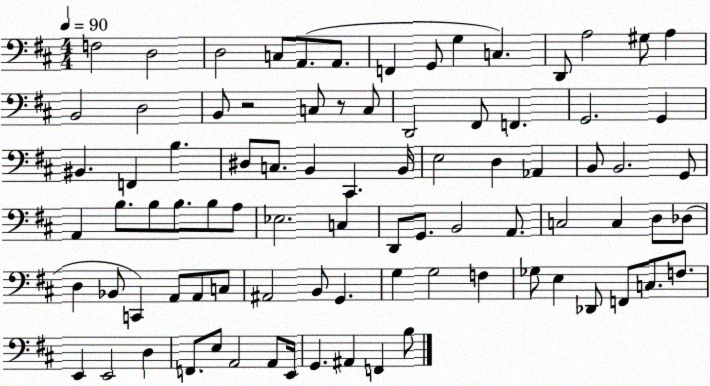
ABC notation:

X:1
T:
M:4/4
L:1/8
Q:1/4=90
K:D clef=bass
=F,4 D,4 | D,4 =C, (A,,3/2 A,,3/2 | =F,,2 G,, G,2 =C,3) | D,, A,4 ^G, A,2 |
B,,4 D,4 | B,, z4 =C, z =C, | D,,4 F,, =F,,3 | G,,6 G,,2 |
^B,,3 =F,,2 =B,3 | ^D, =C,3/2 B,,2 ^C,,3 B,,/2 | E,4 D,2 _A,,2 | B,, B,,6 G,, |
A,,2 B,3/2 B, B,3/2 B, A, | _E,6 =C,2 | D,, G,,3/2 B,,4 A,,3/2 | =C,4 =C,2 D, (_D, |
D,2 _B,, =C,,2) A,, A,, =C, | ^A,,4 B,, G,,3 | G,2 G,4 =F,2 | _G, E,2 _D,, =F,, =C,3/2 =F,3/2 |
E,,2 E,,4 D,2 | =F,,3/2 E, A,,4 A,, E,,/2 | G,,3 ^A,,2 =F,,2 B, |]